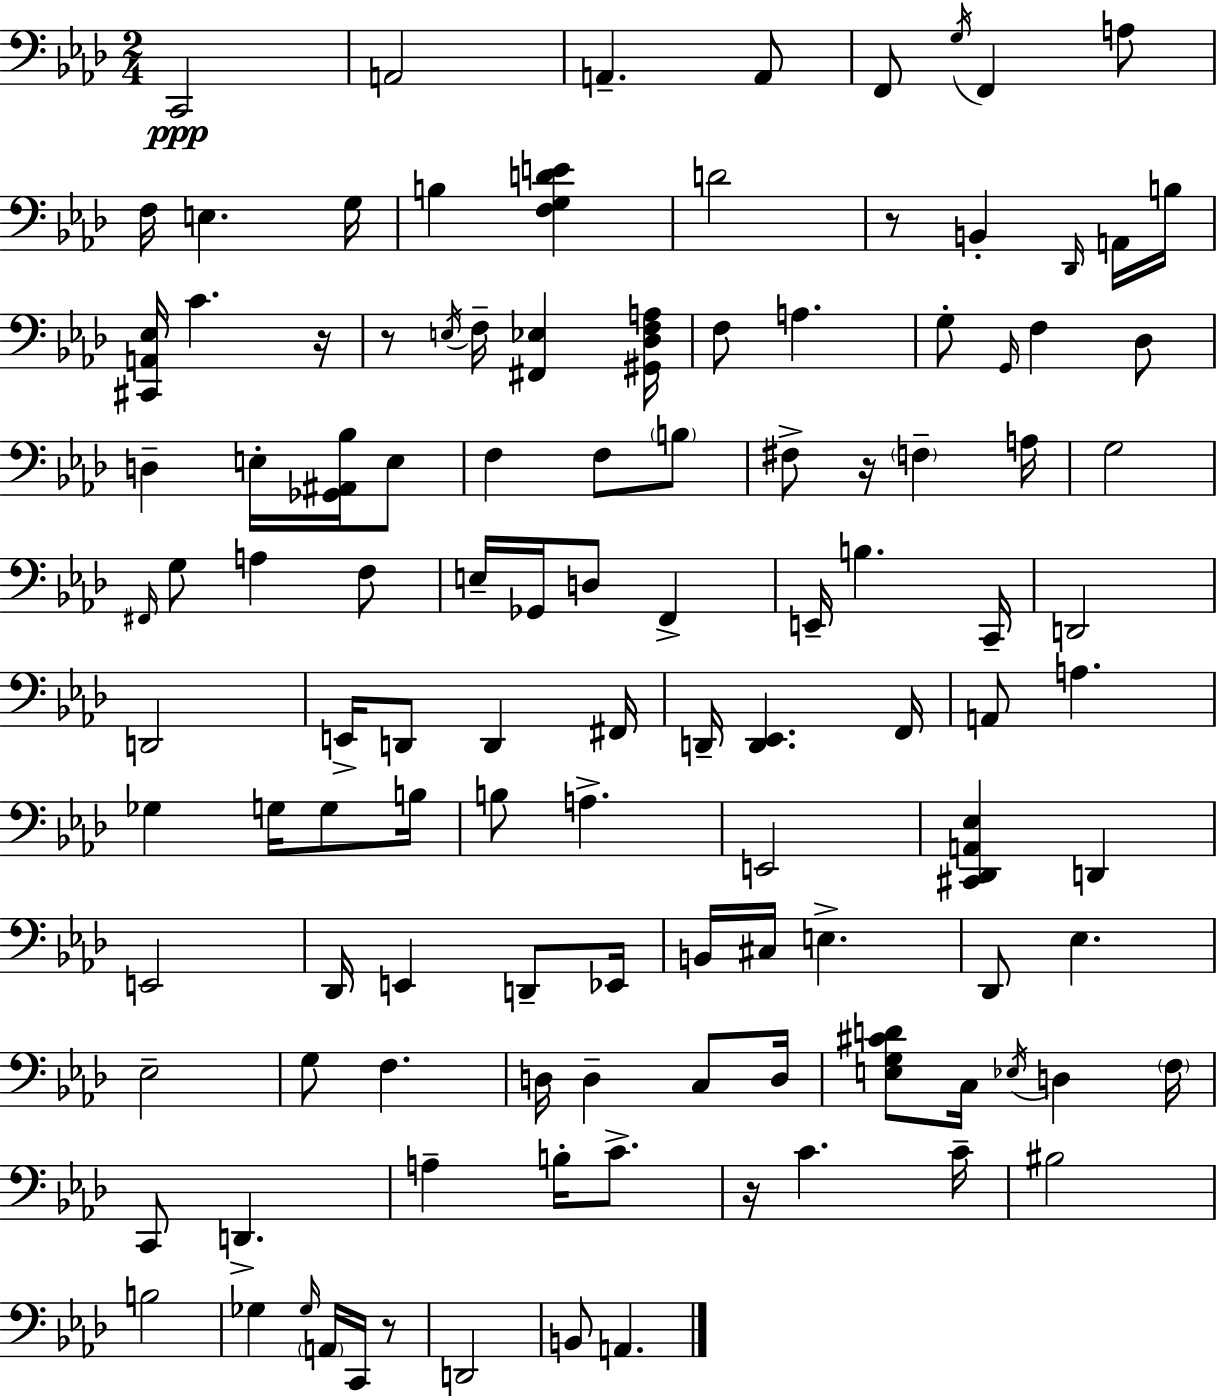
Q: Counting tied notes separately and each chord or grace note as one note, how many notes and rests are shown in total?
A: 116